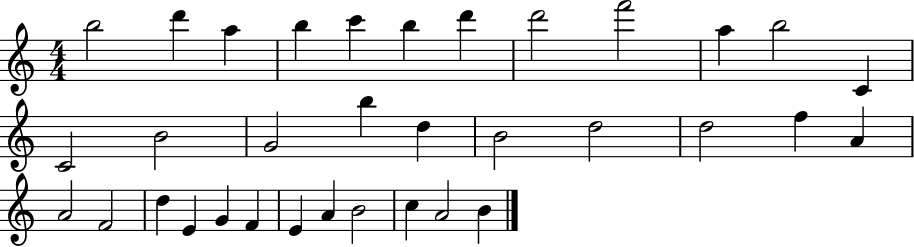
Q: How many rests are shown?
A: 0